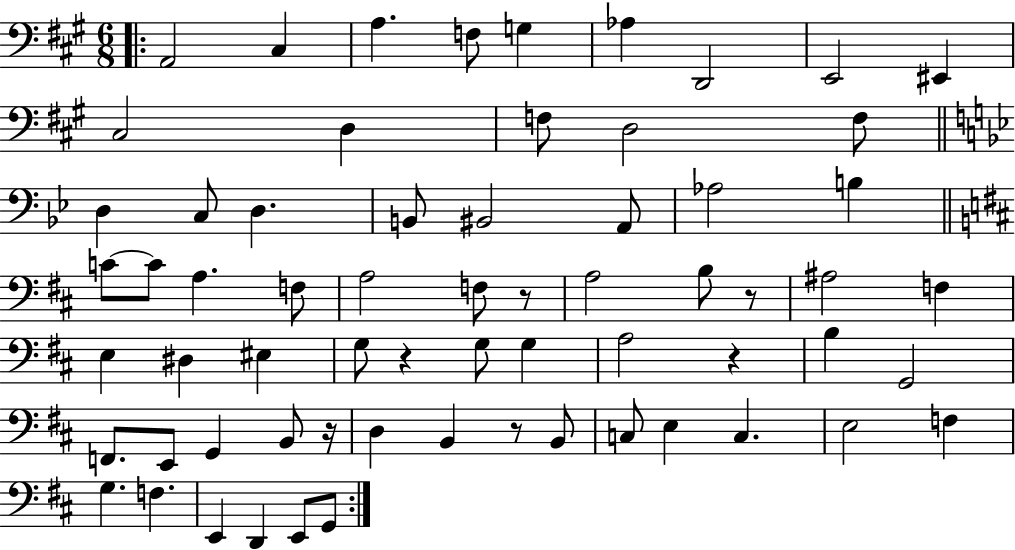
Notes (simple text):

A2/h C#3/q A3/q. F3/e G3/q Ab3/q D2/h E2/h E#2/q C#3/h D3/q F3/e D3/h F3/e D3/q C3/e D3/q. B2/e B#2/h A2/e Ab3/h B3/q C4/e C4/e A3/q. F3/e A3/h F3/e R/e A3/h B3/e R/e A#3/h F3/q E3/q D#3/q E#3/q G3/e R/q G3/e G3/q A3/h R/q B3/q G2/h F2/e. E2/e G2/q B2/e R/s D3/q B2/q R/e B2/e C3/e E3/q C3/q. E3/h F3/q G3/q. F3/q. E2/q D2/q E2/e G2/e